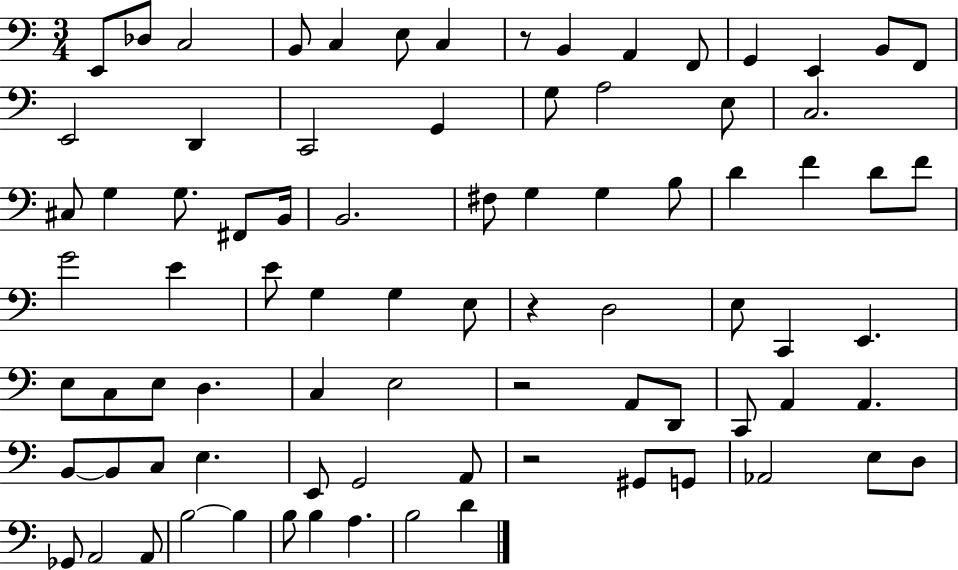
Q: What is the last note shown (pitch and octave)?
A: D4